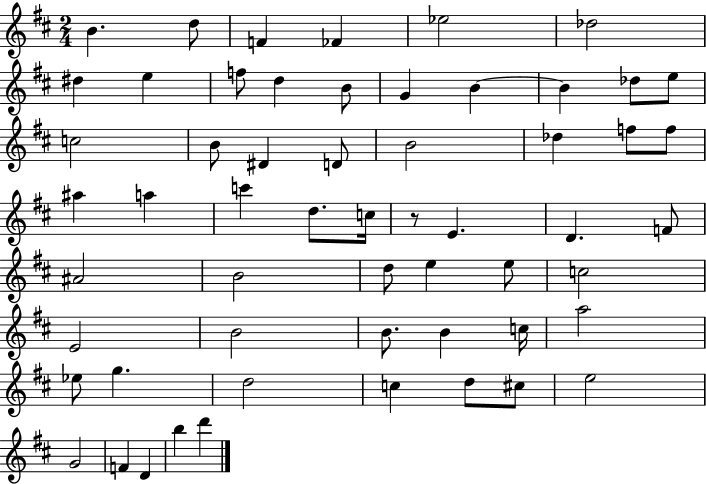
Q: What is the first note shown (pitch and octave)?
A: B4